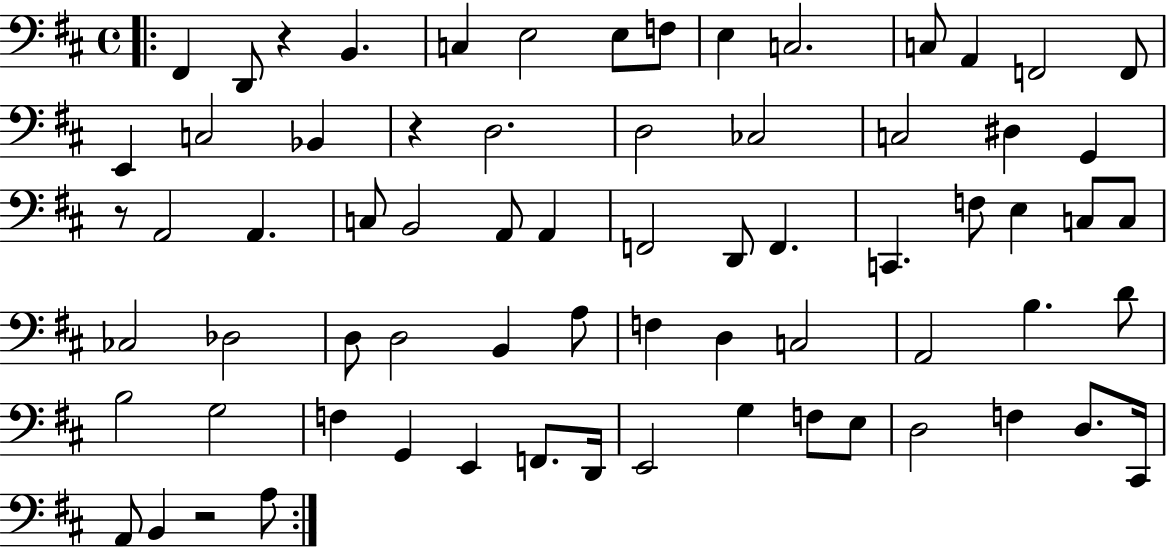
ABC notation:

X:1
T:
M:C
L:1/8
K:D clef=bass
|: F,,2 D,, z2 B,,3 | =C,2 E,4 E, =F, | E,2 =C,6 | =C, A,,2 =F,,4 =F,, |
E,,2 =C,4 _B,,2 | z2 D,6 | D,4 _C,4 | =C,4 ^D,2 G,,2 |
z A,,4 A,,3 | =C, B,,4 A,, A,,2 | =F,,4 D,, =F,,3 | =C,,3 =F, E,2 =C, =C, |
_C,4 _D,4 | D, D,4 B,,2 A, | =F,2 D,2 =C,4 | A,,4 B,3 D |
B,4 G,4 | =F,2 G,,2 E,,2 =F,,3/2 D,,/2 | E,,4 G,2 =F, E, | D,4 =F,2 D,3/2 C,,/2 |
A,, B,,2 z4 A, :|